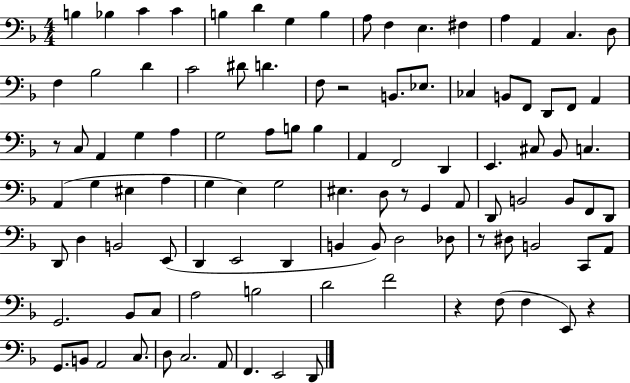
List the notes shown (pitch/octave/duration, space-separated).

B3/q Bb3/q C4/q C4/q B3/q D4/q G3/q B3/q A3/e F3/q E3/q. F#3/q A3/q A2/q C3/q. D3/e F3/q Bb3/h D4/q C4/h D#4/e D4/q. F3/e R/h B2/e. Eb3/e. Cb3/q B2/e F2/e D2/e F2/e A2/q R/e C3/e A2/q G3/q A3/q G3/h A3/e B3/e B3/q A2/q F2/h D2/q E2/q. C#3/e Bb2/e C3/q. A2/q G3/q E#3/q A3/q G3/q E3/q G3/h E#3/q. D3/e R/e G2/q A2/e D2/e B2/h B2/e F2/e D2/e D2/e D3/q B2/h E2/e D2/q E2/h D2/q B2/q B2/e D3/h Db3/e R/e D#3/e B2/h C2/e A2/e G2/h. Bb2/e C3/e A3/h B3/h D4/h F4/h R/q F3/e F3/q E2/e R/q G2/e. B2/e A2/h C3/e. D3/e C3/h. A2/e F2/q. E2/h D2/e